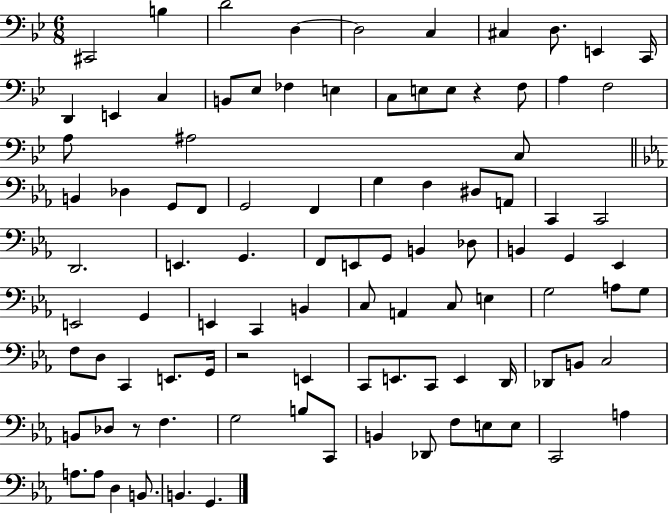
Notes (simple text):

C#2/h B3/q D4/h D3/q D3/h C3/q C#3/q D3/e. E2/q C2/s D2/q E2/q C3/q B2/e Eb3/e Fb3/q E3/q C3/e E3/e E3/e R/q F3/e A3/q F3/h A3/e A#3/h C3/e B2/q Db3/q G2/e F2/e G2/h F2/q G3/q F3/q D#3/e A2/e C2/q C2/h D2/h. E2/q. G2/q. F2/e E2/e G2/e B2/q Db3/e B2/q G2/q Eb2/q E2/h G2/q E2/q C2/q B2/q C3/e A2/q C3/e E3/q G3/h A3/e G3/e F3/e D3/e C2/q E2/e. G2/s R/h E2/q C2/e E2/e. C2/e E2/q D2/s Db2/e B2/e C3/h B2/e Db3/e R/e F3/q. G3/h B3/e C2/e B2/q Db2/e F3/e E3/e E3/e C2/h A3/q A3/e. A3/e D3/q B2/e. B2/q. G2/q.